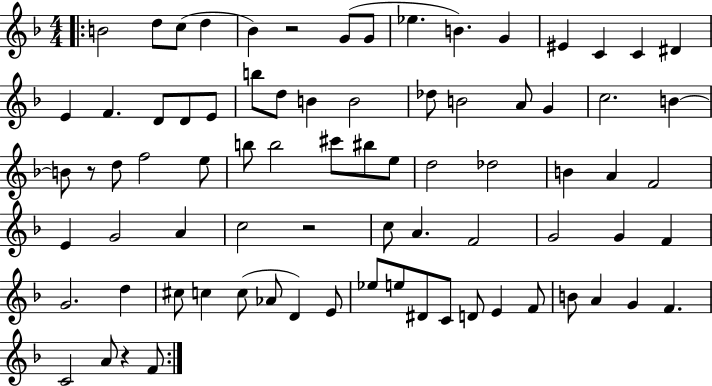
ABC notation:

X:1
T:
M:4/4
L:1/8
K:F
|: =B4 d (c d2 | B2) z4 (G G | _e3 =B3) G2 | ^E2 C2 C2 ^D2 |
E2 F3 D D E | =b d =B2 =B4 | _d =B4 A G2 | c6 =B2- |
=B z d f4 e | =b =b4 ^c' ^b e | d4 _d4 | =B2 A2 F4 |
E2 G4 A2 | c4 z4 | c A3 F4 | G4 G2 F2 |
G6 d2 | ^c =c2 (=c _A D2) E | _e =e ^D C =D =E2 F | =B A2 G2 F3 |
C4 A z2 F :|